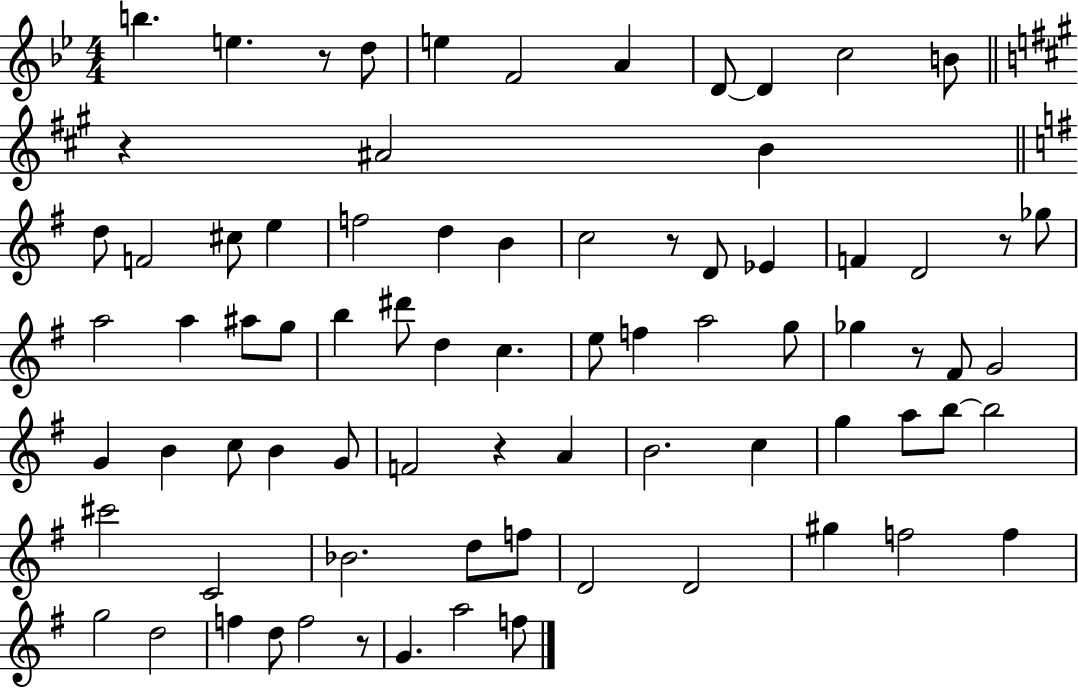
B5/q. E5/q. R/e D5/e E5/q F4/h A4/q D4/e D4/q C5/h B4/e R/q A#4/h B4/q D5/e F4/h C#5/e E5/q F5/h D5/q B4/q C5/h R/e D4/e Eb4/q F4/q D4/h R/e Gb5/e A5/h A5/q A#5/e G5/e B5/q D#6/e D5/q C5/q. E5/e F5/q A5/h G5/e Gb5/q R/e F#4/e G4/h G4/q B4/q C5/e B4/q G4/e F4/h R/q A4/q B4/h. C5/q G5/q A5/e B5/e B5/h C#6/h C4/h Bb4/h. D5/e F5/e D4/h D4/h G#5/q F5/h F5/q G5/h D5/h F5/q D5/e F5/h R/e G4/q. A5/h F5/e